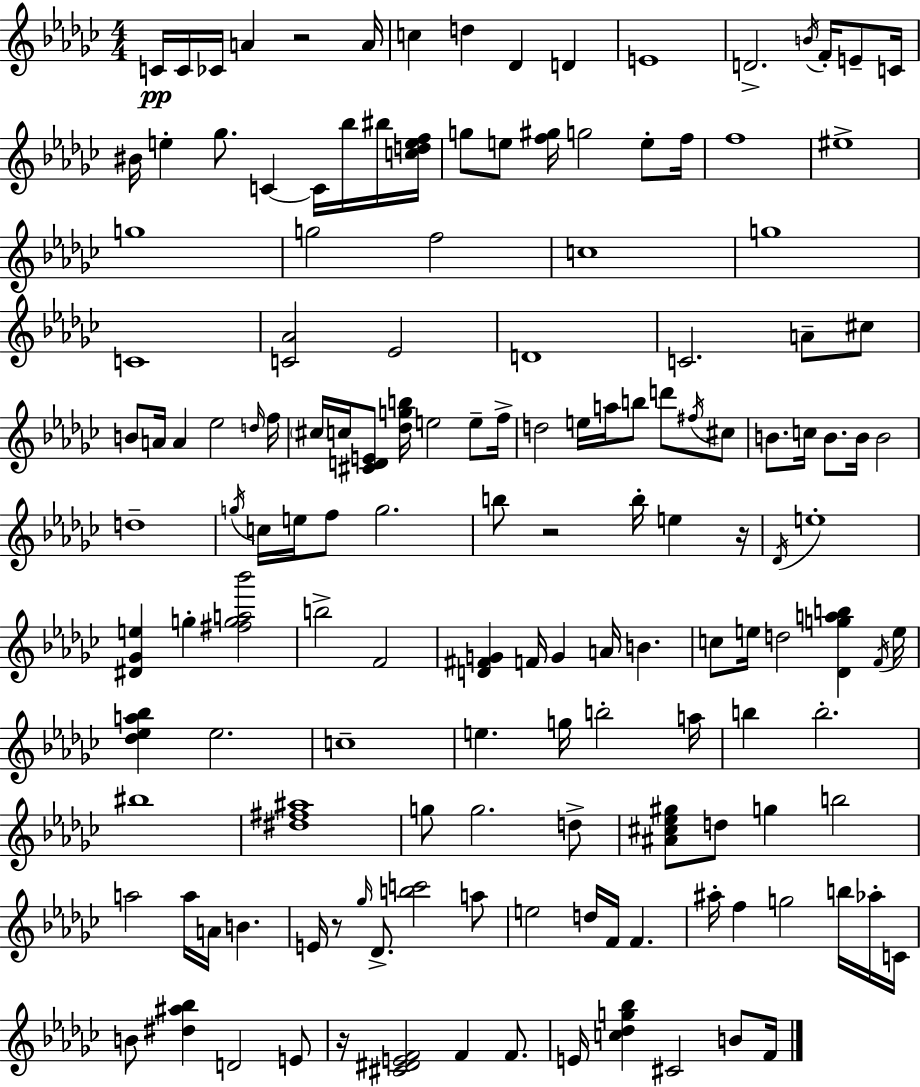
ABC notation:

X:1
T:
M:4/4
L:1/8
K:Ebm
!pp!=C/2 =C/2 _C/2 =A2 z4 =A/2 | =c2 =d2 _D2 =D2 | =E8 | !accent!=D6 {/=B/2} .F/2 !tenuto!=E =C/2 |
^B/2 .=e2 g3/2 =C2- =C/2 _b/2 ^b/2 [=c=d=ef]/2 | =g =e [f^g]/2 =g4 .=e f/2 | f8 | !accent!^e8 |
=g8 | =g4 f4 | =c8 | =g8 |
=C8 | [=CA]4 E4 | =D8 | =C6 !tenuto!=A ^c |
=B =A/2 =A2 e4 {=d/2} f/2 | ^c/2 =c/2 [^C=D=E] [_d=g=b]/2 =e4 !tenuto!=e !accent!f/2 | =d4 =e/2 =a/2 =b =d' {/^f/2} ^c | =B3/2 =c/2 =B3/2 =B/2 =B4 |
!tenuto!=d8 | {/=g/2} =c/2 =e/2 f =g6 | =b z4 .=b/2 =e2 z/2 | {/D/2} .=e8 |
[^DG=e]2 .=g2 [^f=g=ab']4 | !accent!=b4 F4 | [=D^F=G]2 =F/2 =G2 =A/2 =B3 | =c =e/2 =d4 [_D=g=a=b]2 {/F/2} =e/2 |
[de=ab]2 e6 | !tenuto!=c8 | =e3 =g/2 .=b4 =a/2 | =b2 .=b6 |
^b8 | [^d^f^a]8 | =g =g6 !accent!=d | [^A^ce^g] =d =g2 =b4 |
=a4 =a/2 =A/2 =B3 | =E/2 z {g/2} !accent!D3/2 [=b=c']4 =a | =e4 =d/2 F/2 F3 | .^a/2 f2 =g4 =b/2 ._a/2 =C/2 |
=B [^d^a_b]2 =D4 =E | z/2 [^C^D=EF]4 F2 F3/2 | =E/2 [=cd=gb]2 ^C4 =B F/2 |]